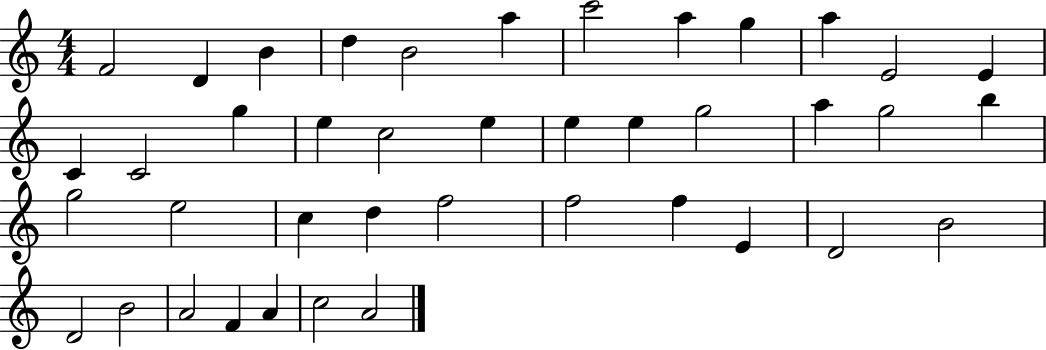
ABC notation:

X:1
T:
M:4/4
L:1/8
K:C
F4 D2 B2 | d2 B4 a2 | c'4 a2 g2 | a2 E4 E2 |
C2 C4 g2 | e2 c4 e2 | e2 e2 g4 | a2 g4 b2 |
g4 e4 | c2 d2 f4 | f4 f2 E2 | D4 B4 |
D4 B4 | A4 F2 A2 | c4 A4 |]